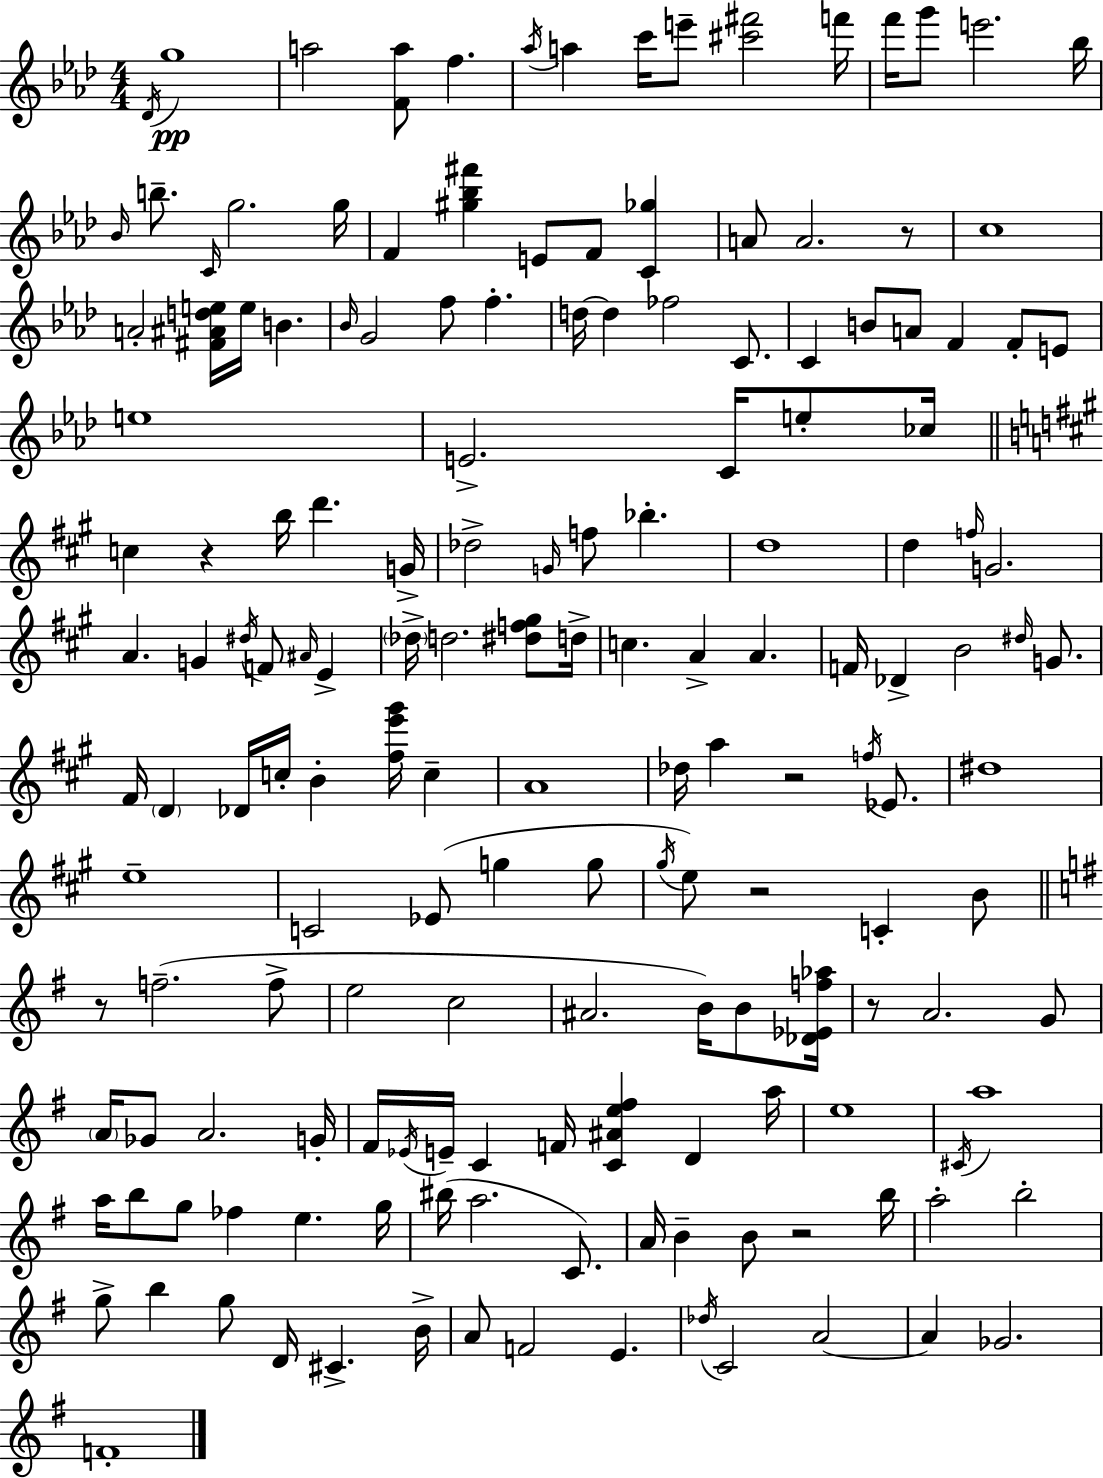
X:1
T:
M:4/4
L:1/8
K:Ab
{/D/2} !pp!g8 | =a4 [F=a] f3 | {/a/2} =a2 c'/2 !tenuto!=e' [^c'^f']4 =f'/2 | f'/2 g' =e'6 b/2 |
{B/2} !tenuto!=b3/2 {C/2} g6 g/2 | F2 [^gb^f']2 =E =F [C_g]2 | =A =A6 z | c8 |
.=A4 [^F^A=d=e]/2 =e/2 =B3 | {B/2} G4 f .f3 | =d/2- =d2 _f4 C3/2 | C2 =B =A F2 .F =E |
=e8 | !accent!=E6 C/2 .=e _c/2 ||
K:A
=c2 z2 b/2 d'3 !accent!=G/2 | !accent!_d4 {=G/2} =f ._b3 | d8 | d2 {=f/2} =G6 |
A3 =G2 {/^d/2} =F {^A/2} !accent!E2 | !accent!_d/2 =d6 [^d=fg] !accent!=d/2 | =c3 !accent!A2 A3 | =F/2 !accent!_D2 B4 {^d/2} =G3/2 |
F/2 D2 _D/2 .=c/2 .B2 [fe'g']/2 !tenuto!=c2 | A8 | _d/2 a2 z4 {/=f/2} _E3/2 | ^d8 |
!tenuto!e8 | =C4 (_E =g2 =g | {/g/2} e) z4 .=C2 B ||
K:G
z (!tenuto!=f6 !accent!=f | e4 c4 | ^A6 B/2) B [_D_E=f_a]/2 | z A6 G |
A/2 _G A6 .=G/2 | F/2 {/_E/2} !tenuto!=E/2 C2 =F/2 [C^A=e^f]2 D2 =a/2 | e8 | {/^C/2} a8 |
a/2 b g _f2 e3 g/2 | (^b/2 a6 C3/2) | A/2 !tenuto!B2 B z4 b/2 | .a4 .b4 |
!accent!g b2 g D/2 !accent!^C3 !accent!B/2 | A =F4 E3 | {/_d/2} C4 A4- | A2 _G6 |
.=F8 |]